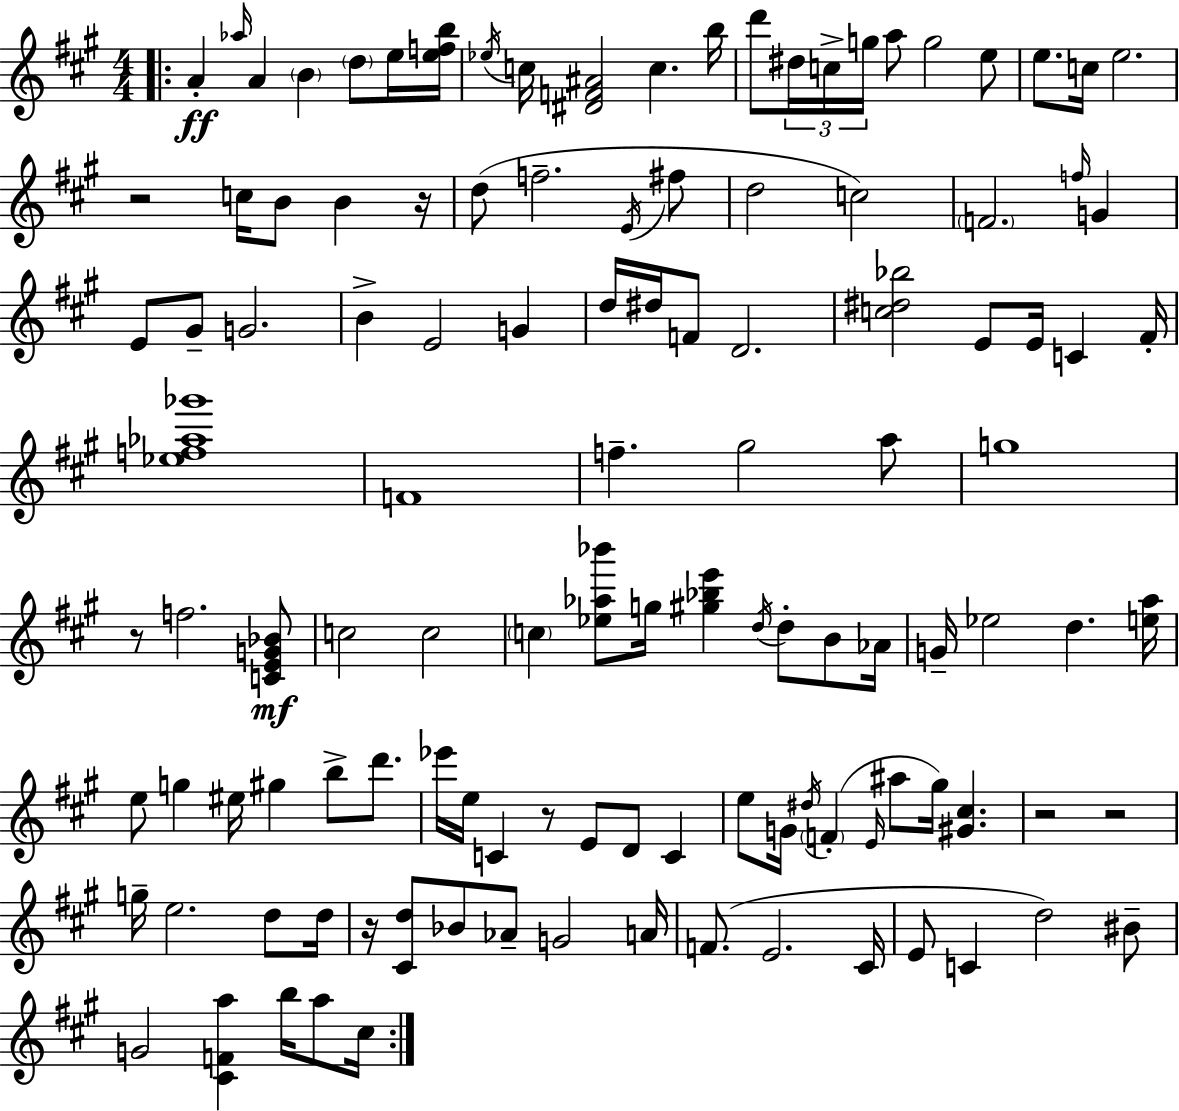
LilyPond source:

{
  \clef treble
  \numericTimeSignature
  \time 4/4
  \key a \major
  \repeat volta 2 { \bar ".|:" a'4-.\ff \grace { aes''16 } a'4 \parenthesize b'4 \parenthesize d''8 e''16 <e'' f'' b''>16 | \acciaccatura { ees''16 } c''16 <dis' f' ais'>2 c''4. b''16 | d'''8 \tuplet 3/2 { dis''16 c''16-> g''16 } a''8 g''2 e''8 | e''8. c''16 e''2. | \break r2 c''16 b'8 b'4 r16 | d''8( f''2.-- \acciaccatura { e'16 } fis''8 | d''2 c''2) | \parenthesize f'2. \grace { f''16 } g'4 | \break e'8 gis'8-- g'2. | b'4-> e'2 g'4 | d''16 dis''16 f'8 d'2. | <c'' dis'' bes''>2 e'8 e'16 c'4 fis'16-. | \break <ees'' f'' aes'' ges'''>1 | f'1 | f''4.-- gis''2 a''8 | g''1 | \break r8 f''2. <c' e' g' bes'>8\mf | c''2 c''2 | \parenthesize c''4 <ees'' aes'' bes'''>8 g''16 <gis'' bes'' e'''>4 \acciaccatura { d''16 } d''8-. b'8 aes'16 | g'16-- ees''2 d''4. <e'' a''>16 | \break e''8 g''4 eis''16 gis''4 b''8-> d'''8. | ees'''16 e''16 c'4 r8 e'8 d'8 c'4 | e''8 g'16 \acciaccatura { dis''16 } \parenthesize f'4-.( \grace { e'16 } ais''8 gis''16) <gis' cis''>4. | r2 r2 | \break g''16-- e''2. d''8 d''16 | r16 <cis' d''>8 bes'8 aes'8-- g'2 a'16 | f'8.( e'2. cis'16 | e'8 c'4 d''2) bis'8-- | \break g'2 <cis' f' a''>4 b''16 a''8 cis''16 | }
}